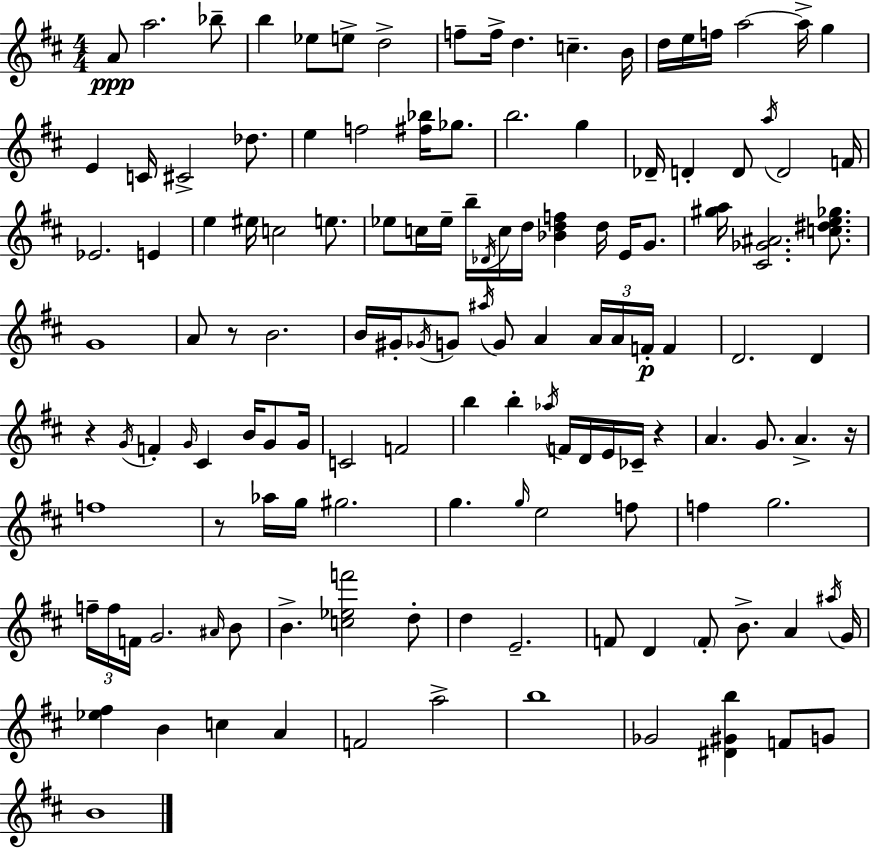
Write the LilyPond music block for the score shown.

{
  \clef treble
  \numericTimeSignature
  \time 4/4
  \key d \major
  a'8\ppp a''2. bes''8-- | b''4 ees''8 e''8-> d''2-> | f''8-- f''16-> d''4. c''4.-- b'16 | d''16 e''16 f''16 a''2~ a''16-> g''4 | \break e'4 c'16 cis'2-> des''8. | e''4 f''2 <fis'' bes''>16 ges''8. | b''2. g''4 | des'16-- d'4-. d'8 \acciaccatura { a''16 } d'2 f'16 | \break ees'2. e'4 | e''4 eis''16 c''2 e''8. | ees''8 c''16 ees''16-- b''16-- \acciaccatura { des'16 } c''16 d''16 <bes' d'' f''>4 d''16 e'16 g'8. | <gis'' a''>16 <cis' ges' ais'>2. <c'' dis'' e'' ges''>8. | \break g'1 | a'8 r8 b'2. | b'16 gis'16-. \acciaccatura { ges'16 } g'8 \acciaccatura { ais''16 } g'8 a'4 \tuplet 3/2 { a'16 a'16 f'16-.\p } f'4 | d'2. d'4 | \break r4 \acciaccatura { g'16 } f'4-. \grace { g'16 } cis'4 b'16 g'8 g'16 | c'2 f'2 | b''4 b''4-. \acciaccatura { aes''16 } f'16 d'16 e'16 ces'16-- r4 | a'4. g'8. a'4.-> r16 | \break f''1 | r8 aes''16 g''16 gis''2. | g''4. \grace { g''16 } e''2 f''8 | f''4 g''2. | \break \tuplet 3/2 { f''16-- f''16 f'16 } g'2. \grace { ais'16 } b'8 | b'4.-> <c'' ees'' f'''>2 d''8-. | d''4 e'2.-- | f'8 d'4 \parenthesize f'8-. b'8.-> a'4 \acciaccatura { ais''16 } g'16 | \break <ees'' fis''>4 b'4 c''4 a'4 | f'2 a''2-> | b''1 | ges'2 <dis' gis' b''>4 f'8 g'8 | \break b'1 | \bar "|."
}